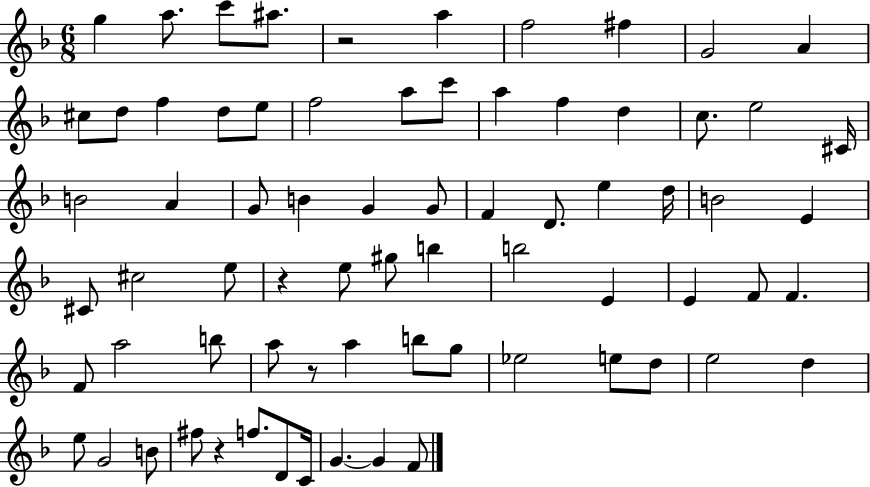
G5/q A5/e. C6/e A#5/e. R/h A5/q F5/h F#5/q G4/h A4/q C#5/e D5/e F5/q D5/e E5/e F5/h A5/e C6/e A5/q F5/q D5/q C5/e. E5/h C#4/s B4/h A4/q G4/e B4/q G4/q G4/e F4/q D4/e. E5/q D5/s B4/h E4/q C#4/e C#5/h E5/e R/q E5/e G#5/e B5/q B5/h E4/q E4/q F4/e F4/q. F4/e A5/h B5/e A5/e R/e A5/q B5/e G5/e Eb5/h E5/e D5/e E5/h D5/q E5/e G4/h B4/e F#5/e R/q F5/e. D4/e C4/s G4/q. G4/q F4/e